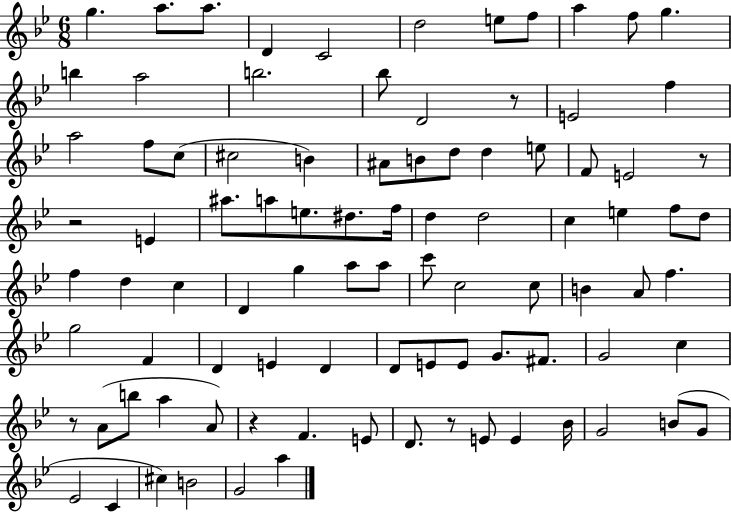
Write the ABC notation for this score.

X:1
T:
M:6/8
L:1/8
K:Bb
g3 a3/2 a3/2 | D2 C4 | d4 =e f | a2 f g3 |
=b2 a4 | =b6 | b D4 z | =E4 f2 |
a4 f (c | ^c4 =B2) | ^A =B d d2 =e | F =E4 z |
z4 =E2 | ^a3/2 =a =e3/2 ^d3/2 f/2 | d2 d4 | c2 =e2 f d |
f2 d2 c2 | D2 g2 a a | c' c4 c | =B2 A f3 |
g4 F2 | D2 =E2 D2 | D =E =E G3/2 ^F3/2 | G4 c2 |
z (A =b a2 A) | z2 F3 =E | D3/2 z =E =E2 B/2 | G4 (=B G |
E4 C2 | ^c2) =B4 | G4 a2 |]